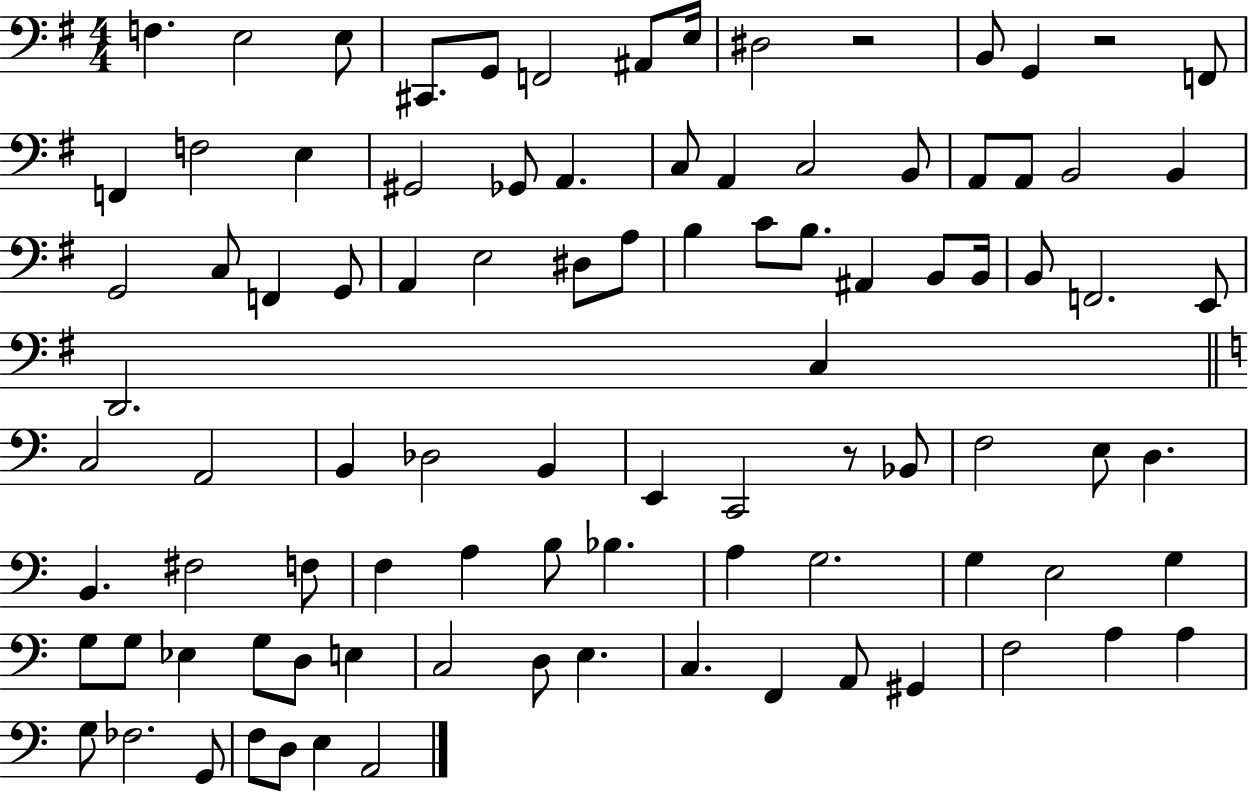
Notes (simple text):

F3/q. E3/h E3/e C#2/e. G2/e F2/h A#2/e E3/s D#3/h R/h B2/e G2/q R/h F2/e F2/q F3/h E3/q G#2/h Gb2/e A2/q. C3/e A2/q C3/h B2/e A2/e A2/e B2/h B2/q G2/h C3/e F2/q G2/e A2/q E3/h D#3/e A3/e B3/q C4/e B3/e. A#2/q B2/e B2/s B2/e F2/h. E2/e D2/h. C3/q C3/h A2/h B2/q Db3/h B2/q E2/q C2/h R/e Bb2/e F3/h E3/e D3/q. B2/q. F#3/h F3/e F3/q A3/q B3/e Bb3/q. A3/q G3/h. G3/q E3/h G3/q G3/e G3/e Eb3/q G3/e D3/e E3/q C3/h D3/e E3/q. C3/q. F2/q A2/e G#2/q F3/h A3/q A3/q G3/e Fb3/h. G2/e F3/e D3/e E3/q A2/h